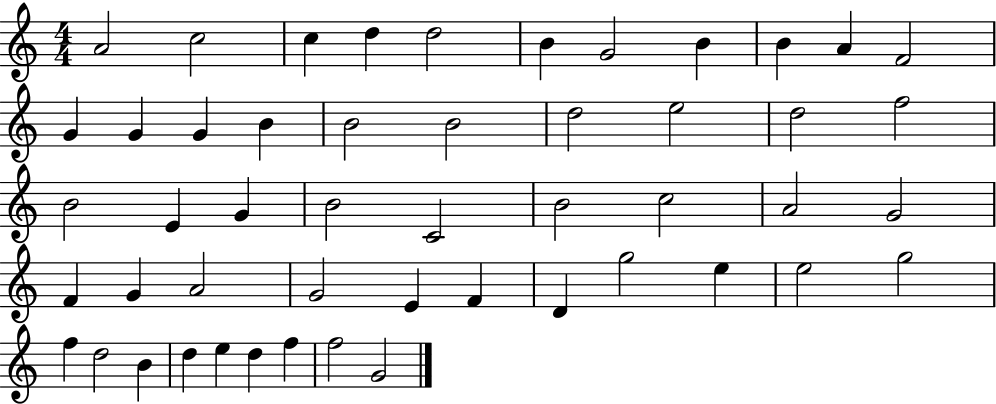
X:1
T:
M:4/4
L:1/8
K:C
A4 c4 | c2 d2 d4 | B2 G4 B2 | B2 A2 F4 |
G2 G2 G2 B2 | B4 B4 | d4 e4 | d4 f4 |
B4 E2 G2 | B4 C4 | B4 c4 | A4 G4 |
F2 G2 A4 | G4 E2 F2 | D2 g4 e2 | e4 g4 |
f2 d4 B2 | d2 e2 d2 f2 | f4 G4 |]